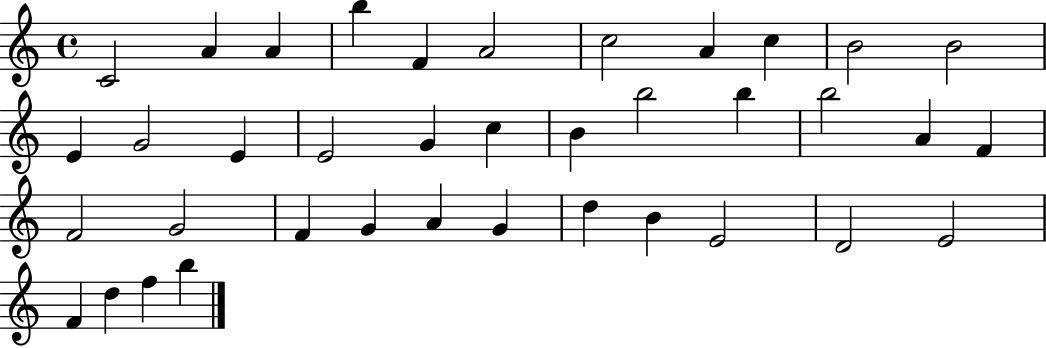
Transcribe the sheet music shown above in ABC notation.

X:1
T:
M:C
L:1/8
K:C
C4 A2 A2 | b2 F2 A4 | c4 A2 c2 | B4 B4 |
E2 G4 E2 | E4 G2 c2 | B2 b4 b2 | b4 A2 F2 |
F4 G4 | F2 G2 A2 G2 | d2 B2 E4 | D4 E4 |
F2 d2 f2 b2 |]